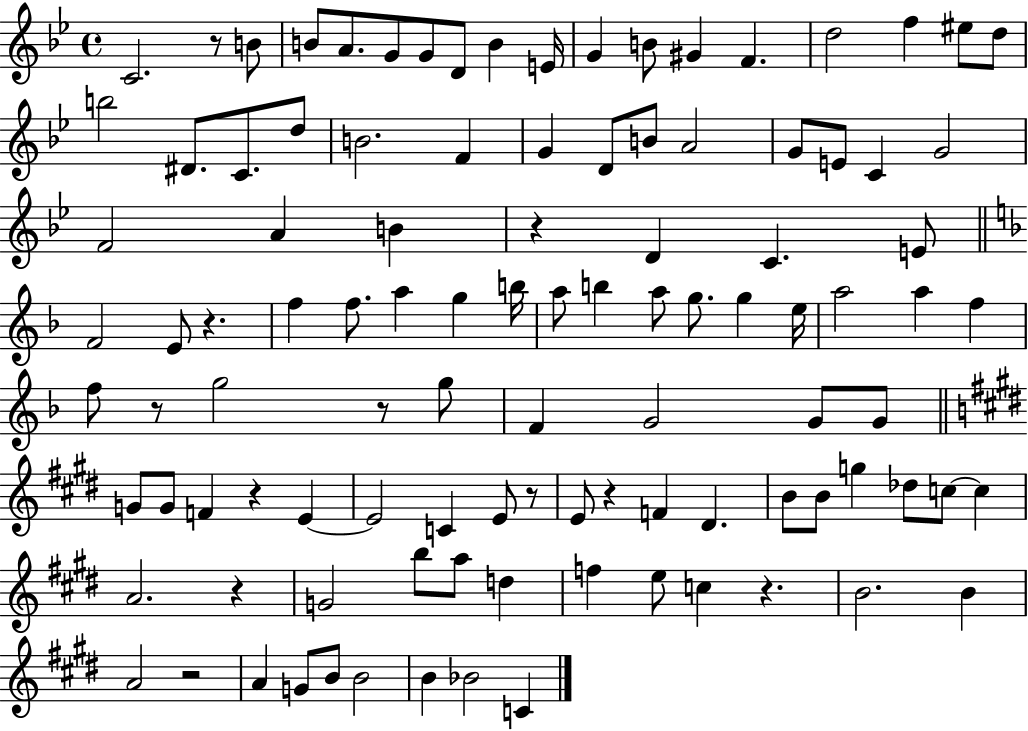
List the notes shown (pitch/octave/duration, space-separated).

C4/h. R/e B4/e B4/e A4/e. G4/e G4/e D4/e B4/q E4/s G4/q B4/e G#4/q F4/q. D5/h F5/q E#5/e D5/e B5/h D#4/e. C4/e. D5/e B4/h. F4/q G4/q D4/e B4/e A4/h G4/e E4/e C4/q G4/h F4/h A4/q B4/q R/q D4/q C4/q. E4/e F4/h E4/e R/q. F5/q F5/e. A5/q G5/q B5/s A5/e B5/q A5/e G5/e. G5/q E5/s A5/h A5/q F5/q F5/e R/e G5/h R/e G5/e F4/q G4/h G4/e G4/e G4/e G4/e F4/q R/q E4/q E4/h C4/q E4/e R/e E4/e R/q F4/q D#4/q. B4/e B4/e G5/q Db5/e C5/e C5/q A4/h. R/q G4/h B5/e A5/e D5/q F5/q E5/e C5/q R/q. B4/h. B4/q A4/h R/h A4/q G4/e B4/e B4/h B4/q Bb4/h C4/q